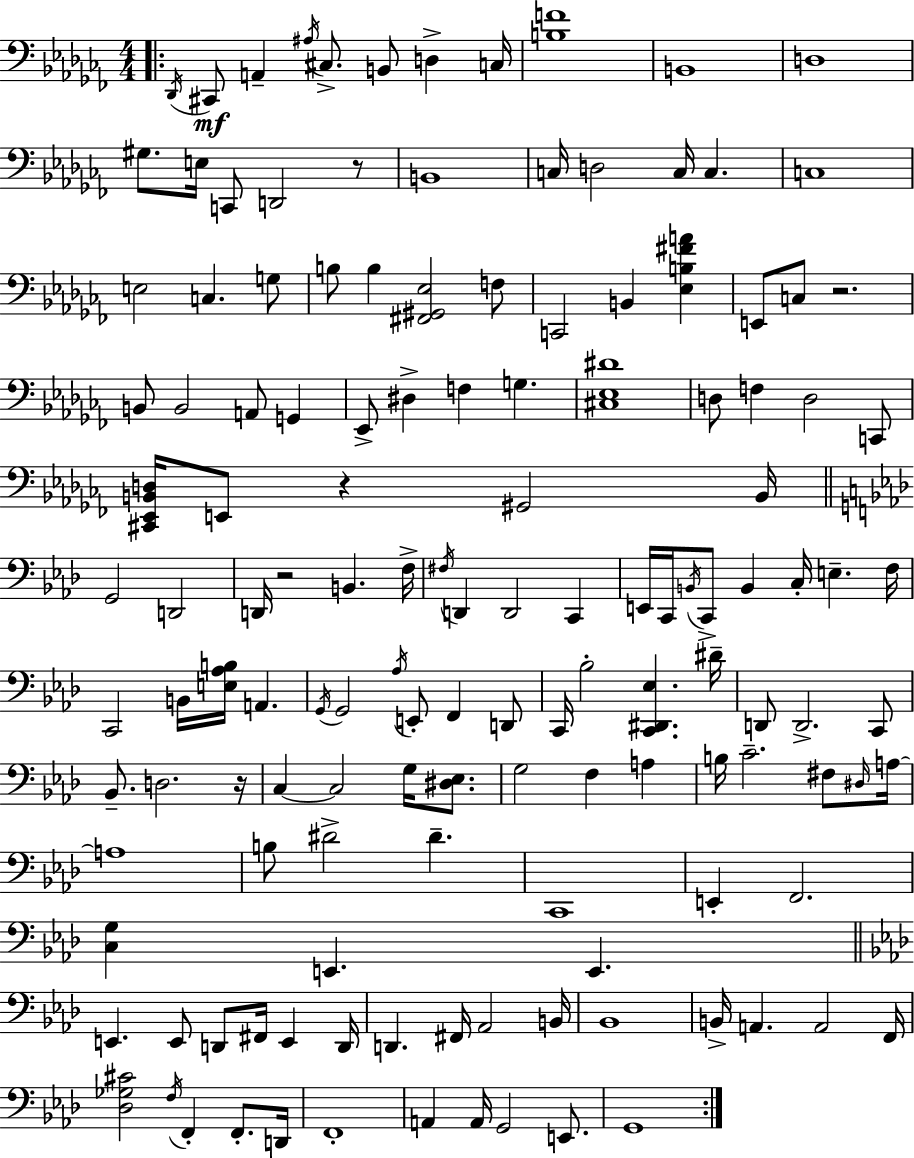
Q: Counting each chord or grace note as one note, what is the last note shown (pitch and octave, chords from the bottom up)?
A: G2